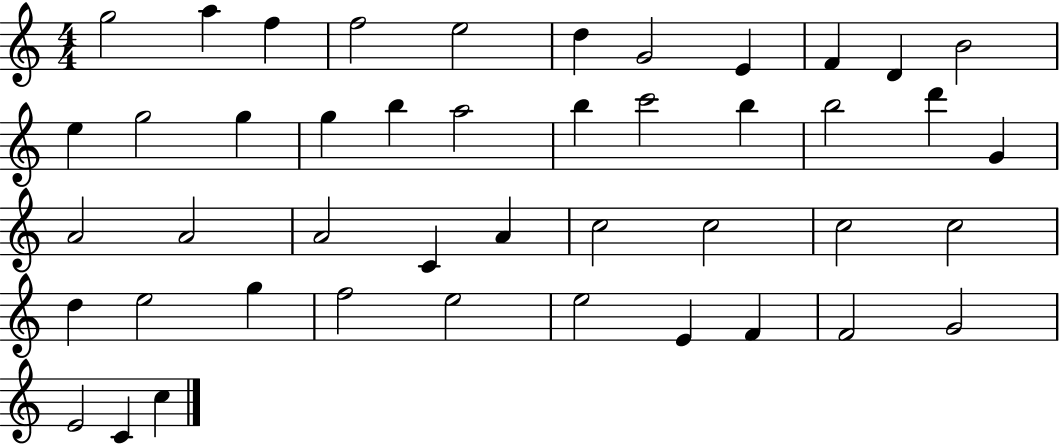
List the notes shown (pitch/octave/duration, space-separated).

G5/h A5/q F5/q F5/h E5/h D5/q G4/h E4/q F4/q D4/q B4/h E5/q G5/h G5/q G5/q B5/q A5/h B5/q C6/h B5/q B5/h D6/q G4/q A4/h A4/h A4/h C4/q A4/q C5/h C5/h C5/h C5/h D5/q E5/h G5/q F5/h E5/h E5/h E4/q F4/q F4/h G4/h E4/h C4/q C5/q